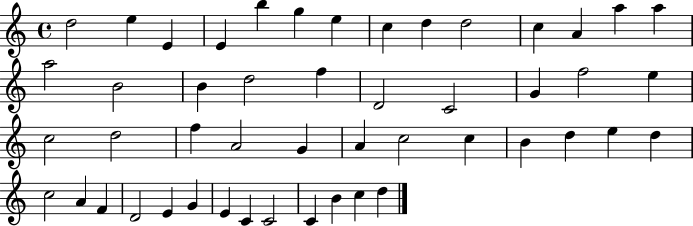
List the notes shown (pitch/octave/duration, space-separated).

D5/h E5/q E4/q E4/q B5/q G5/q E5/q C5/q D5/q D5/h C5/q A4/q A5/q A5/q A5/h B4/h B4/q D5/h F5/q D4/h C4/h G4/q F5/h E5/q C5/h D5/h F5/q A4/h G4/q A4/q C5/h C5/q B4/q D5/q E5/q D5/q C5/h A4/q F4/q D4/h E4/q G4/q E4/q C4/q C4/h C4/q B4/q C5/q D5/q